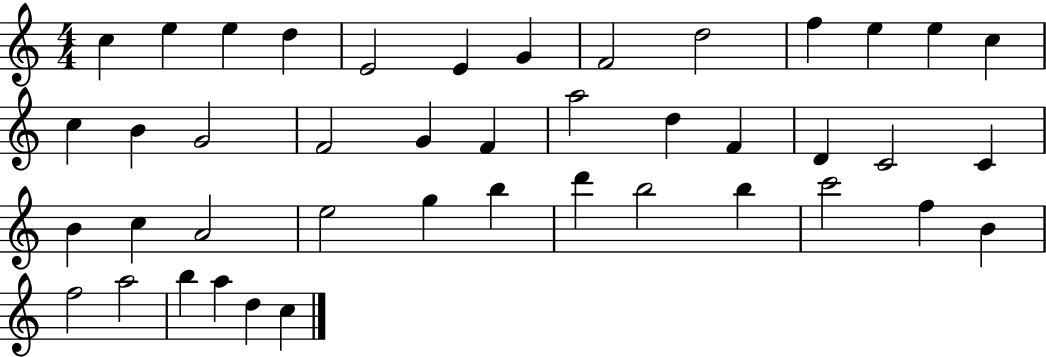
C5/q E5/q E5/q D5/q E4/h E4/q G4/q F4/h D5/h F5/q E5/q E5/q C5/q C5/q B4/q G4/h F4/h G4/q F4/q A5/h D5/q F4/q D4/q C4/h C4/q B4/q C5/q A4/h E5/h G5/q B5/q D6/q B5/h B5/q C6/h F5/q B4/q F5/h A5/h B5/q A5/q D5/q C5/q